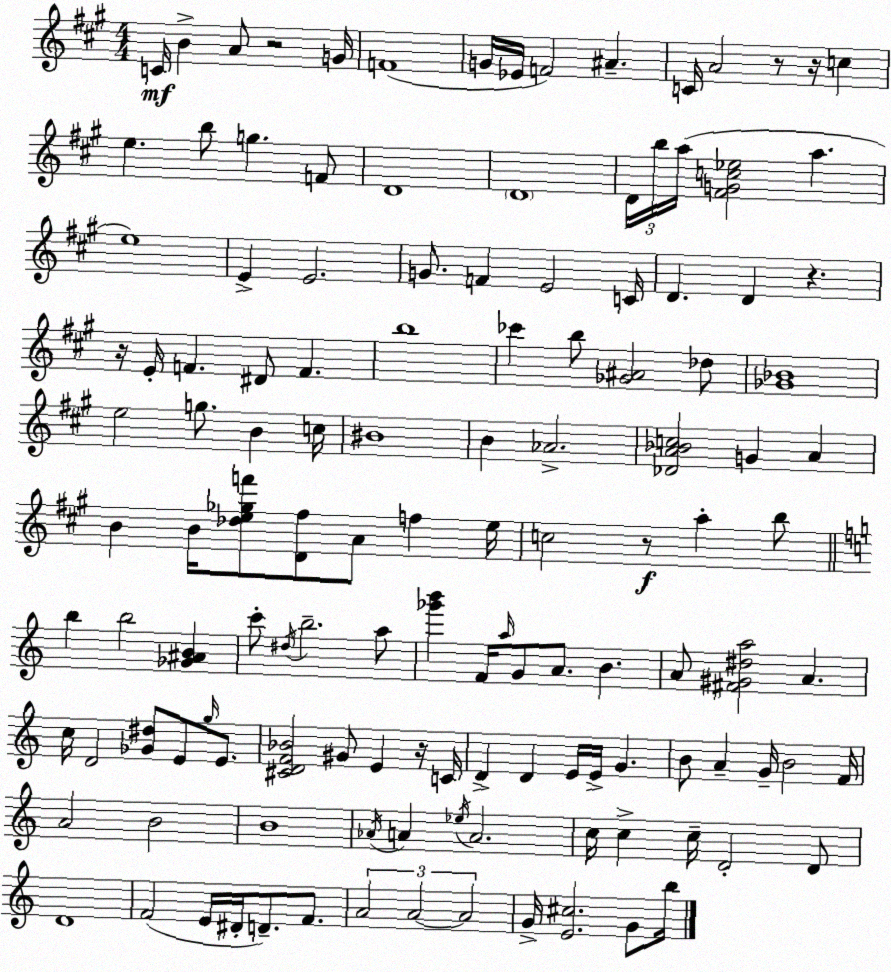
X:1
T:
M:4/4
L:1/8
K:A
!mf!=C/2 !accent!B2 A z4 =G/2 | (=F8 | =G/2 _E/2 =F4) !tenuto!^A3 | =C/2 A4 z z/2 =c2 |
e3 b =g3 =F | D8 | D8 | (3D/2 b/2 (a/2 [F=G=c_e]4 a3 |
e8) | !accent!E2 E6 | =G3/2 =F2 E4 =C/2 | D3 D2 z3 |
z/2 .E/2 =F3 ^D =F3 | b8 | _c'2 b [_G^A]4 _d | [_G_B]8 |
e4 =g3/2 B2 =c/2 | ^B8 | B2 !accent!_A6 | [_DA_B=c]4 =G2 A2 |
B2 B/2 [_de_g=f'] [=D^f] A =f2 e/2 | =c4 !f!z .a2 b ||
K:C
b2 b4 [_G^AB]2 | .c' {/^d/2} !tenuto!b6 a | [_g'b']2 F/2 {a/2} =G A3/2 B3 | A [^F^G^da]4 A3 |
c/2 D4 [_G^d] E {=g/2} E3/2 | [^CDF_B]4 ^G E2 z/2 =C/2 | !accent!D2 D2 E/2 !accent!E/2 G3 | B !tenuto!A2 !tenuto!G/2 B4 F/2 |
A4 B4 | B8 | {/_A/2} =A2 {/_e/2} =A6 | c/2 !accent!c2 !tenuto!c/2 .D4 D |
D8 | (F4 E/2 .^D/2 !tenuto!=D3/2) F3/2 | (3A4 A4- A4 | !accent!G/2 [E^c]6 G b/2 |]